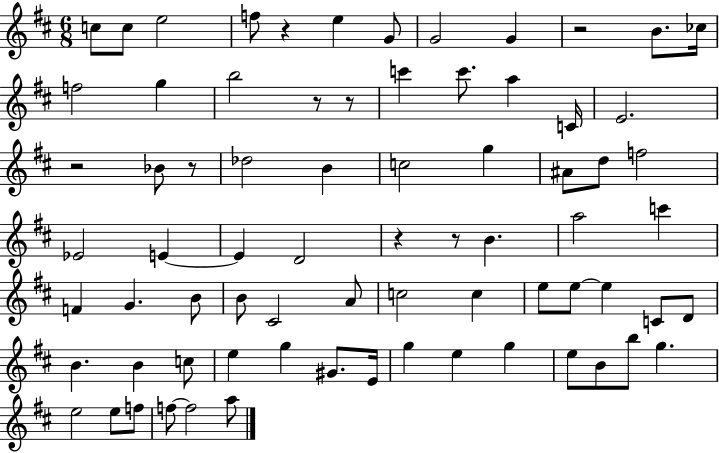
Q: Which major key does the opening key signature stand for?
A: D major